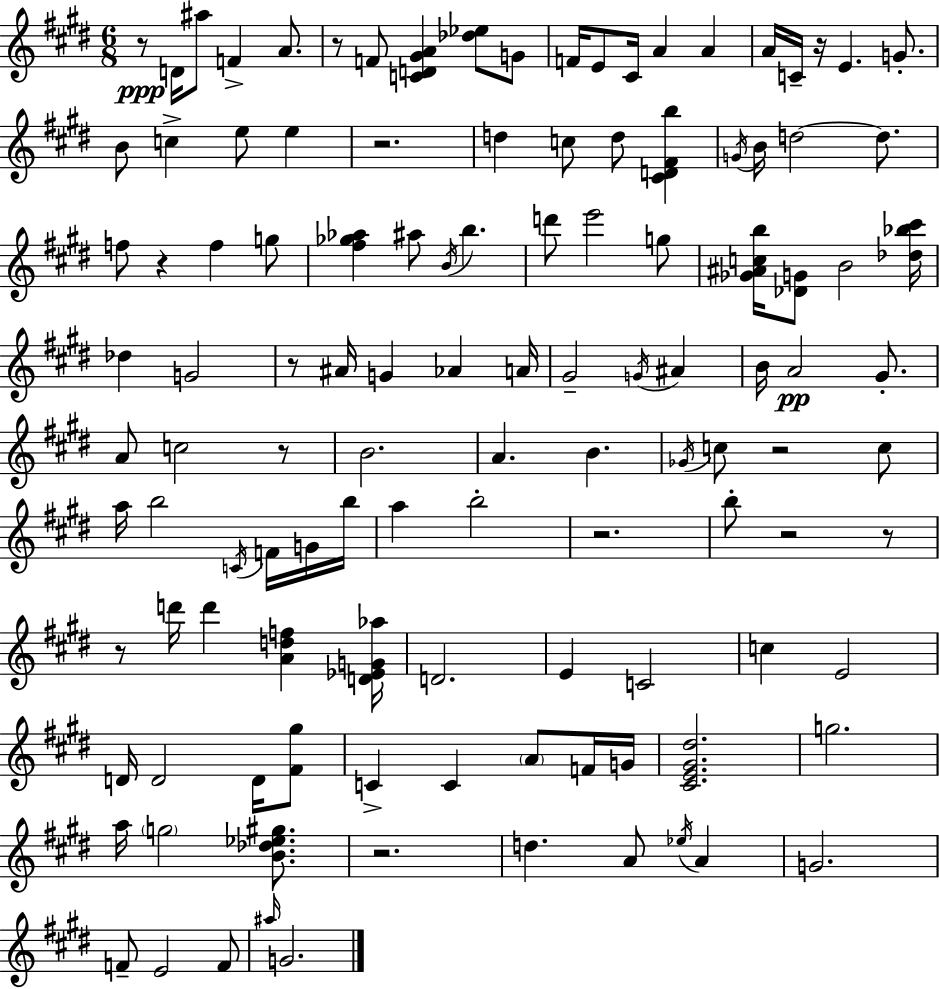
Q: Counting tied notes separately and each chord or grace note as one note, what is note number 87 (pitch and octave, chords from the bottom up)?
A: C4